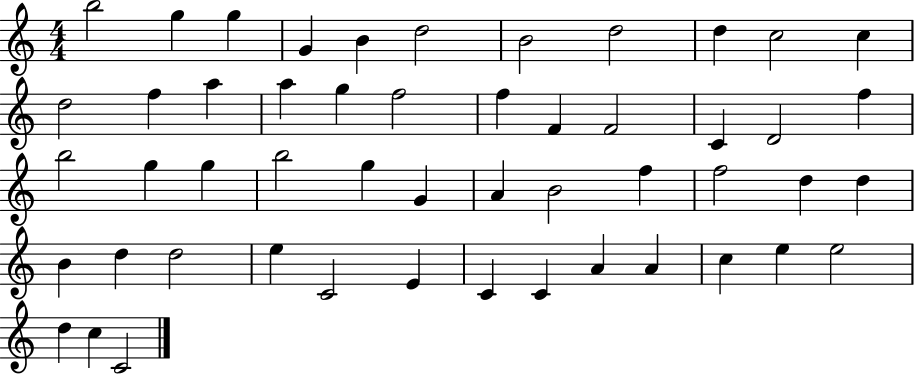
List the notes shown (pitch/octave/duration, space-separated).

B5/h G5/q G5/q G4/q B4/q D5/h B4/h D5/h D5/q C5/h C5/q D5/h F5/q A5/q A5/q G5/q F5/h F5/q F4/q F4/h C4/q D4/h F5/q B5/h G5/q G5/q B5/h G5/q G4/q A4/q B4/h F5/q F5/h D5/q D5/q B4/q D5/q D5/h E5/q C4/h E4/q C4/q C4/q A4/q A4/q C5/q E5/q E5/h D5/q C5/q C4/h